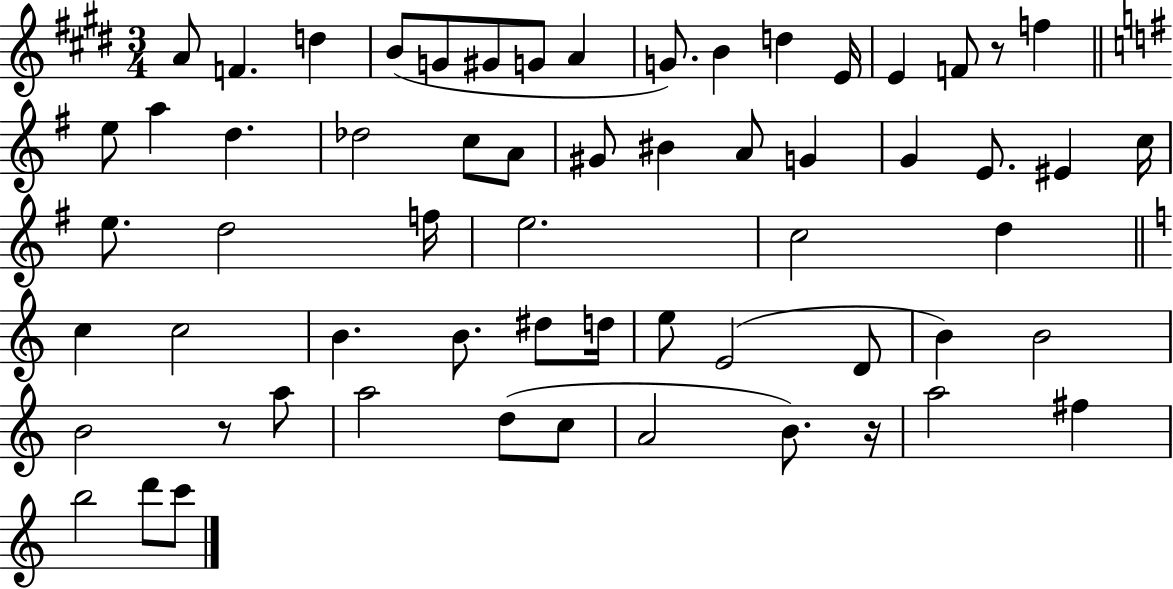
A4/e F4/q. D5/q B4/e G4/e G#4/e G4/e A4/q G4/e. B4/q D5/q E4/s E4/q F4/e R/e F5/q E5/e A5/q D5/q. Db5/h C5/e A4/e G#4/e B#4/q A4/e G4/q G4/q E4/e. E#4/q C5/s E5/e. D5/h F5/s E5/h. C5/h D5/q C5/q C5/h B4/q. B4/e. D#5/e D5/s E5/e E4/h D4/e B4/q B4/h B4/h R/e A5/e A5/h D5/e C5/e A4/h B4/e. R/s A5/h F#5/q B5/h D6/e C6/e